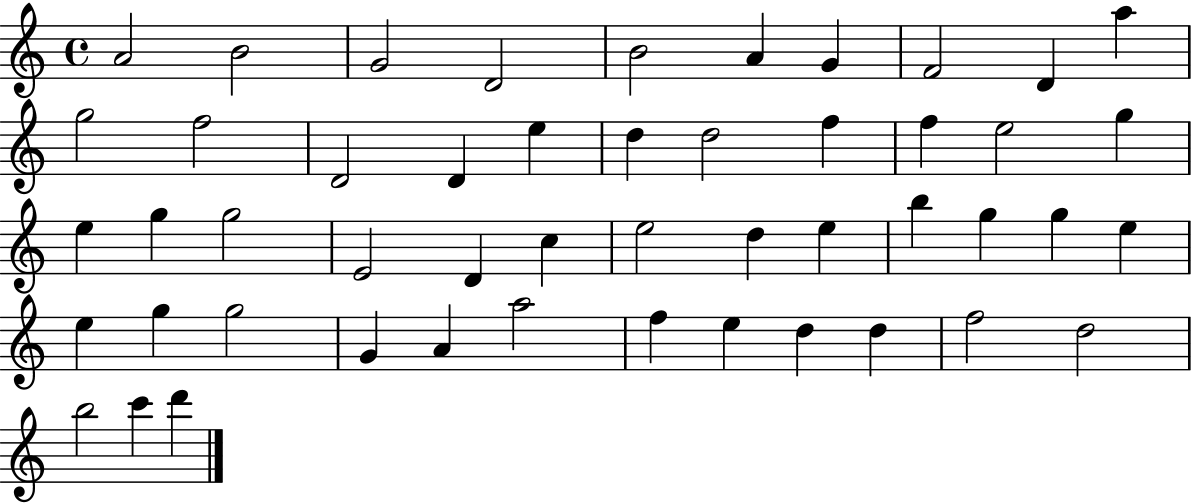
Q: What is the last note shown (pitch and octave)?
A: D6